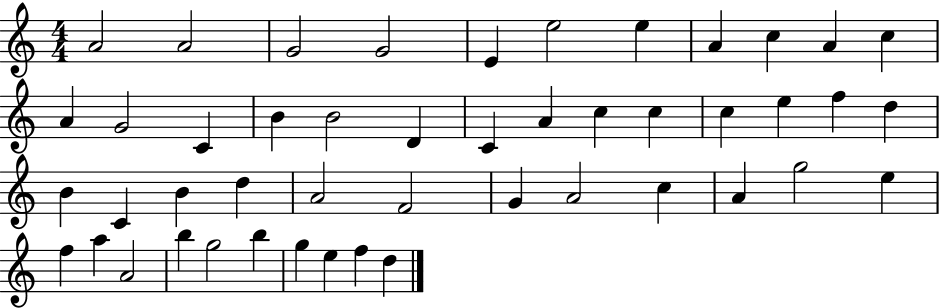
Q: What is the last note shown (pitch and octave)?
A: D5